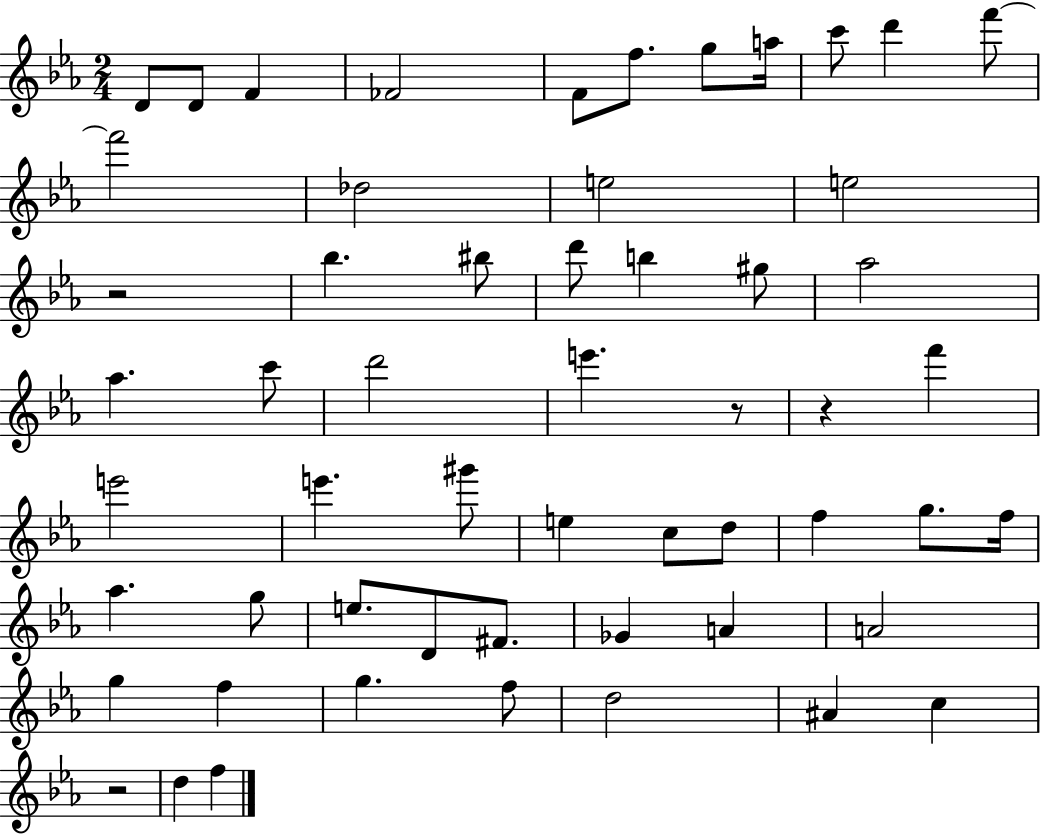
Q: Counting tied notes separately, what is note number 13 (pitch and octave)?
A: Db5